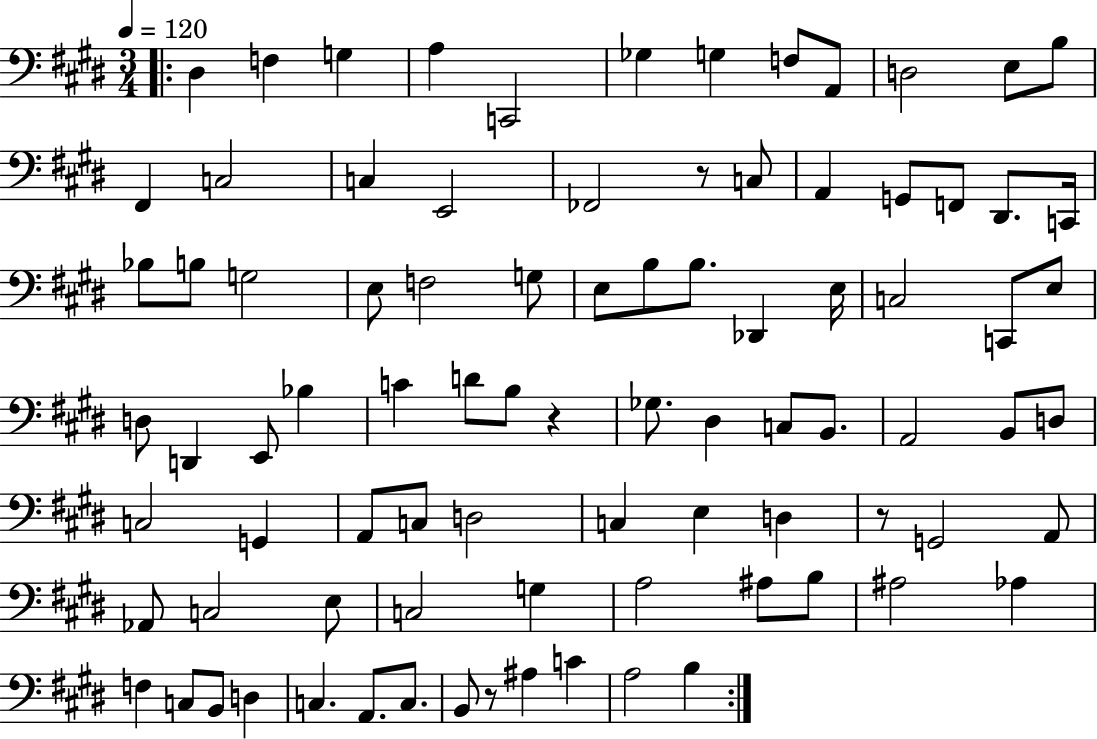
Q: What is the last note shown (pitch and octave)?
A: B3